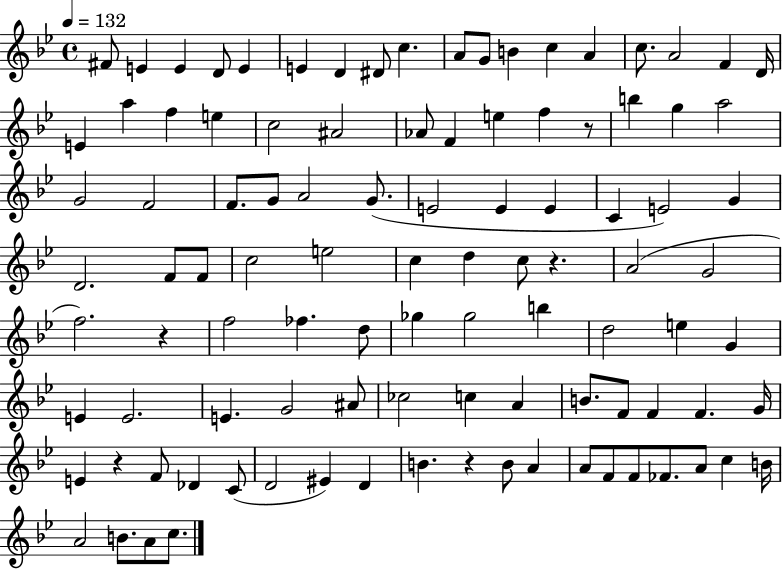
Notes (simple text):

F#4/e E4/q E4/q D4/e E4/q E4/q D4/q D#4/e C5/q. A4/e G4/e B4/q C5/q A4/q C5/e. A4/h F4/q D4/s E4/q A5/q F5/q E5/q C5/h A#4/h Ab4/e F4/q E5/q F5/q R/e B5/q G5/q A5/h G4/h F4/h F4/e. G4/e A4/h G4/e. E4/h E4/q E4/q C4/q E4/h G4/q D4/h. F4/e F4/e C5/h E5/h C5/q D5/q C5/e R/q. A4/h G4/h F5/h. R/q F5/h Fb5/q. D5/e Gb5/q Gb5/h B5/q D5/h E5/q G4/q E4/q E4/h. E4/q. G4/h A#4/e Cb5/h C5/q A4/q B4/e. F4/e F4/q F4/q. G4/s E4/q R/q F4/e Db4/q C4/e D4/h E#4/q D4/q B4/q. R/q B4/e A4/q A4/e F4/e F4/e Fb4/e. A4/e C5/q B4/s A4/h B4/e. A4/e C5/e.